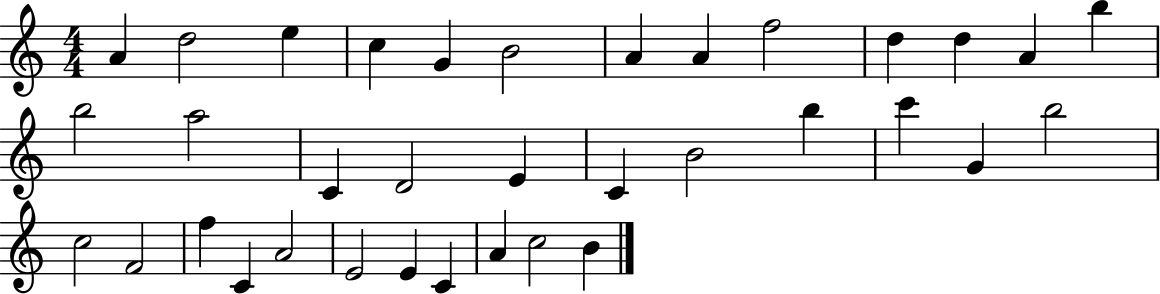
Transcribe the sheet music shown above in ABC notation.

X:1
T:
M:4/4
L:1/8
K:C
A2 d4 e2 | c2 G2 B4 | A2 A2 f4 | d2 d2 A2 b2 |
b4 a4 | C2 D4 E2 | C2 B4 b2 | c'2 G2 b4 |
c4 F4 | f2 C2 A4 | E4 E2 C2 | A2 c4 B2 |]